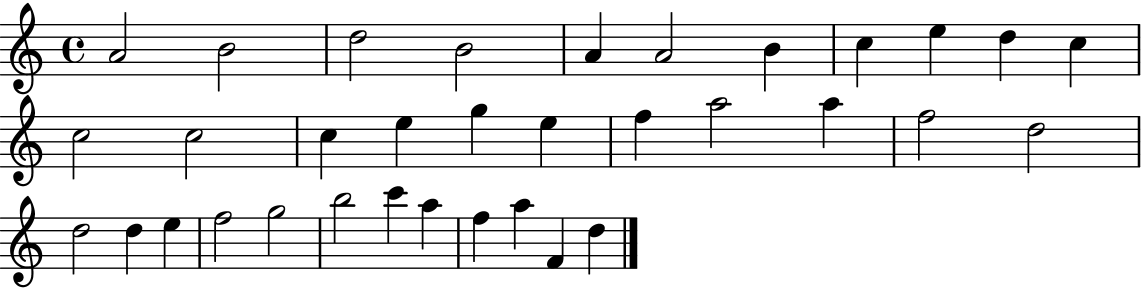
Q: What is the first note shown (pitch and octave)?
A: A4